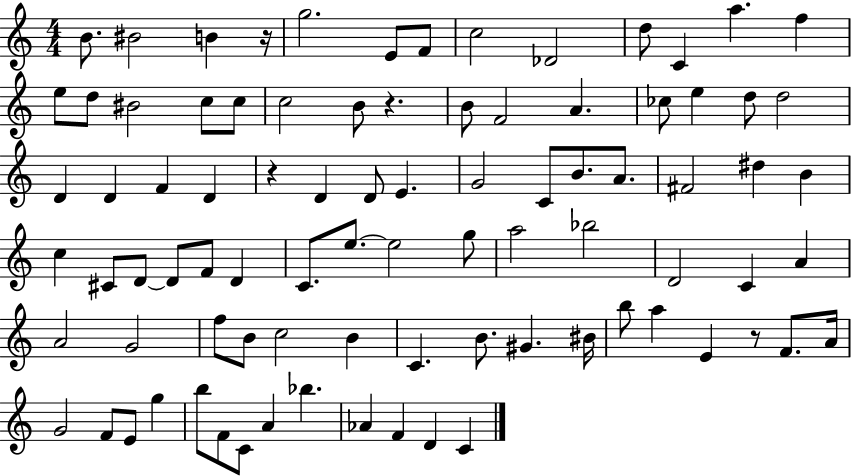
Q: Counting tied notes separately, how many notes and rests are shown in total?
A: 87